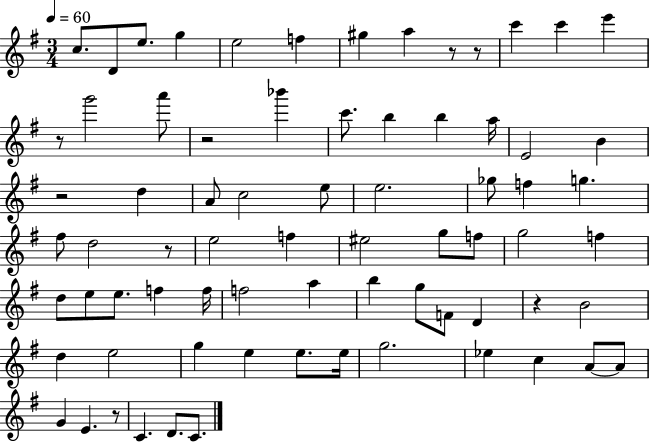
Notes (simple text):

C5/e. D4/e E5/e. G5/q E5/h F5/q G#5/q A5/q R/e R/e C6/q C6/q E6/q R/e G6/h A6/e R/h Bb6/q C6/e. B5/q B5/q A5/s E4/h B4/q R/h D5/q A4/e C5/h E5/e E5/h. Gb5/e F5/q G5/q. F#5/e D5/h R/e E5/h F5/q E#5/h G5/e F5/e G5/h F5/q D5/e E5/e E5/e. F5/q F5/s F5/h A5/q B5/q G5/e F4/e D4/q R/q B4/h D5/q E5/h G5/q E5/q E5/e. E5/s G5/h. Eb5/q C5/q A4/e A4/e G4/q E4/q. R/e C4/q. D4/e. C4/e.